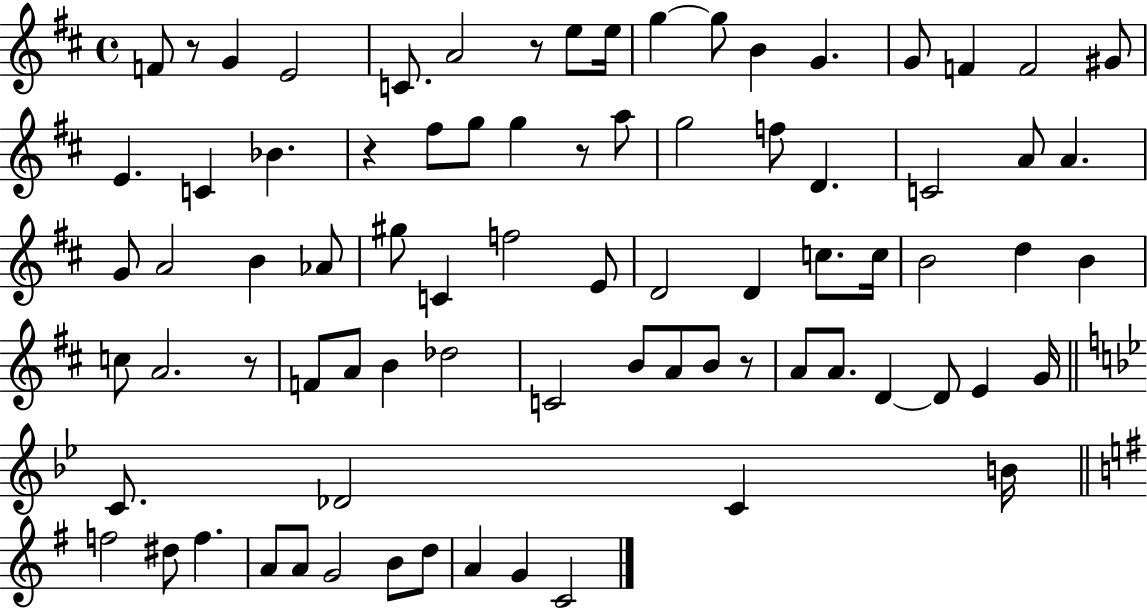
F4/e R/e G4/q E4/h C4/e. A4/h R/e E5/e E5/s G5/q G5/e B4/q G4/q. G4/e F4/q F4/h G#4/e E4/q. C4/q Bb4/q. R/q F#5/e G5/e G5/q R/e A5/e G5/h F5/e D4/q. C4/h A4/e A4/q. G4/e A4/h B4/q Ab4/e G#5/e C4/q F5/h E4/e D4/h D4/q C5/e. C5/s B4/h D5/q B4/q C5/e A4/h. R/e F4/e A4/e B4/q Db5/h C4/h B4/e A4/e B4/e R/e A4/e A4/e. D4/q D4/e E4/q G4/s C4/e. Db4/h C4/q B4/s F5/h D#5/e F5/q. A4/e A4/e G4/h B4/e D5/e A4/q G4/q C4/h